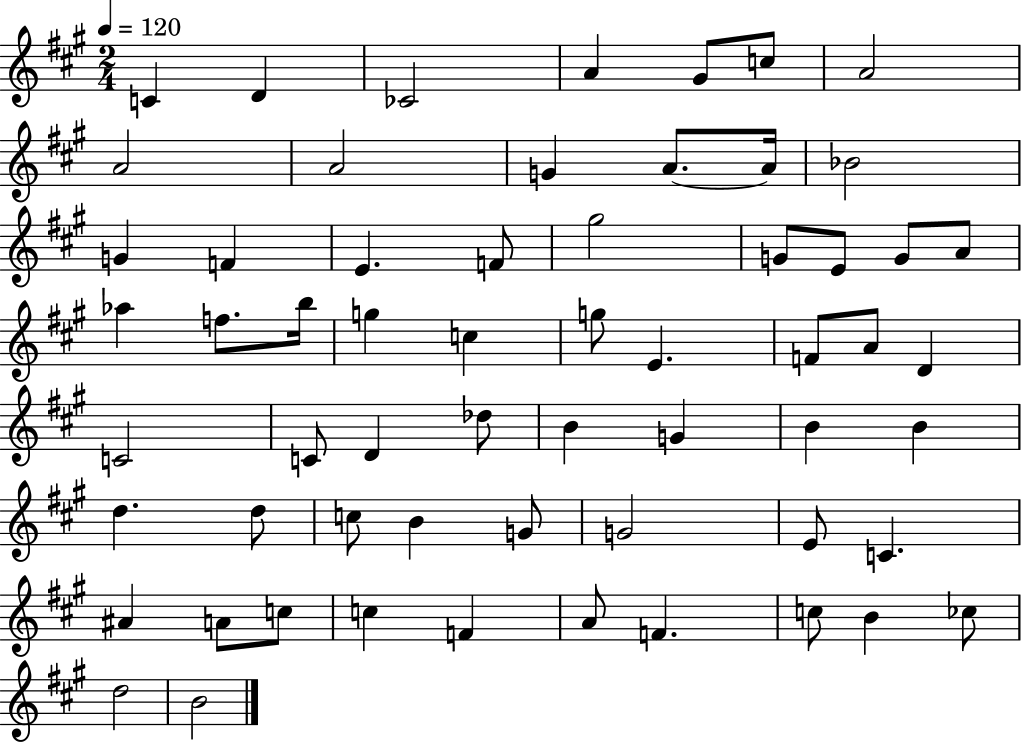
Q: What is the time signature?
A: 2/4